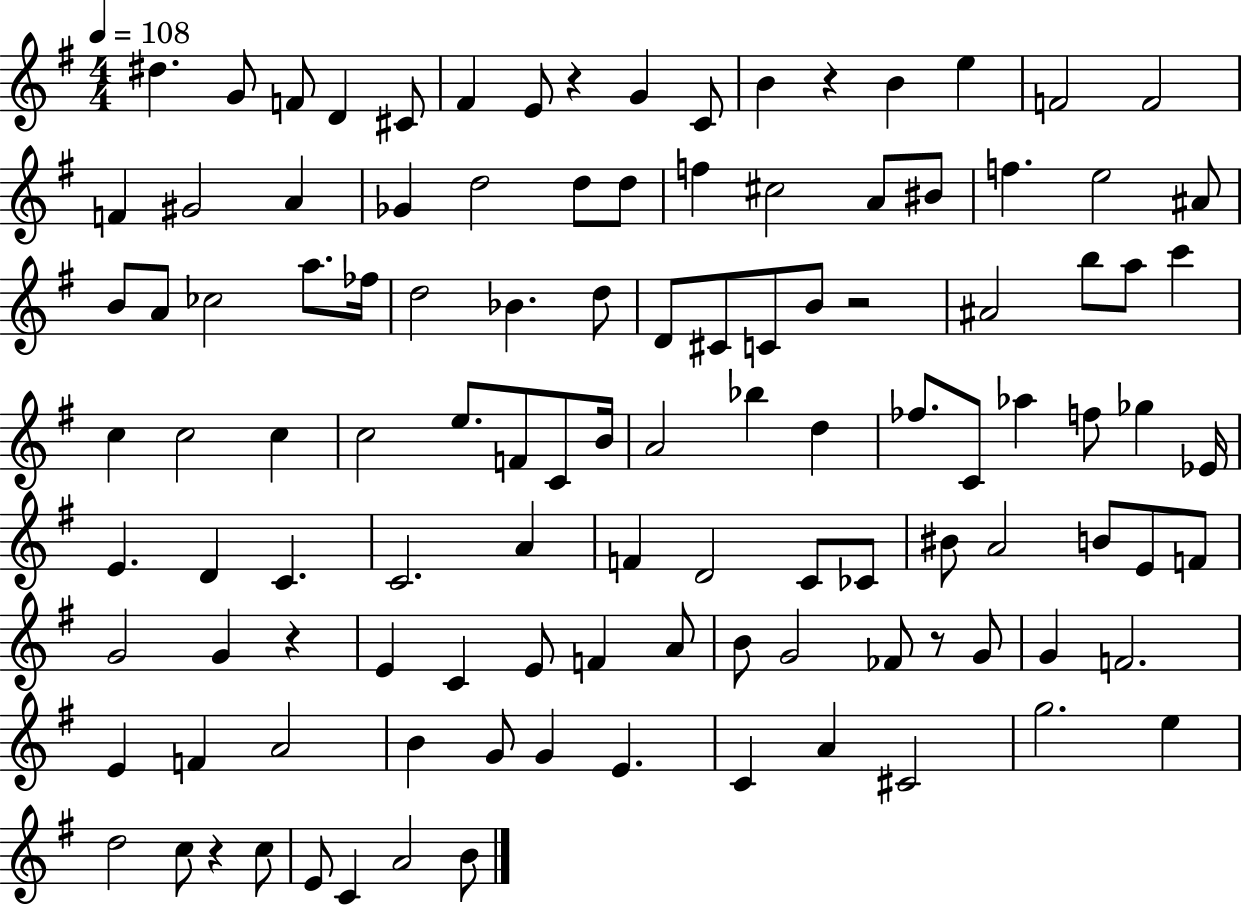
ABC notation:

X:1
T:
M:4/4
L:1/8
Q:1/4=108
K:G
^d3 G =F =D2 ^C | F2 E z2 G2 C | B2 z2 B2 e2 | =F4 =F4 |
=F2 ^G4 A2 | _G2 d4 d d | =f2 ^c4 A ^B | =f3 e4 ^A |
B A _c4 a3/2 _f/2 | d4 _B3 d | D ^C =C B z4 | ^A4 b =a c'2 |
c2 c4 c2 | c4 e3/2 =F C B/2 | A4 _b2 d2 | _f3/2 C _a2 =f _g2 _E/2 |
E3 D2 C3 | C6 A2 | =F2 D4 C _C | ^B A4 =B E =F |
G4 G2 z2 | E2 C2 E =F2 A | B G4 _F z G | G2 =F6 |
E2 =F2 A4 | B2 G G2 E3 | C2 A2 ^C4 | g6 e2 |
d4 c z2 c | E C2 A4 B |]